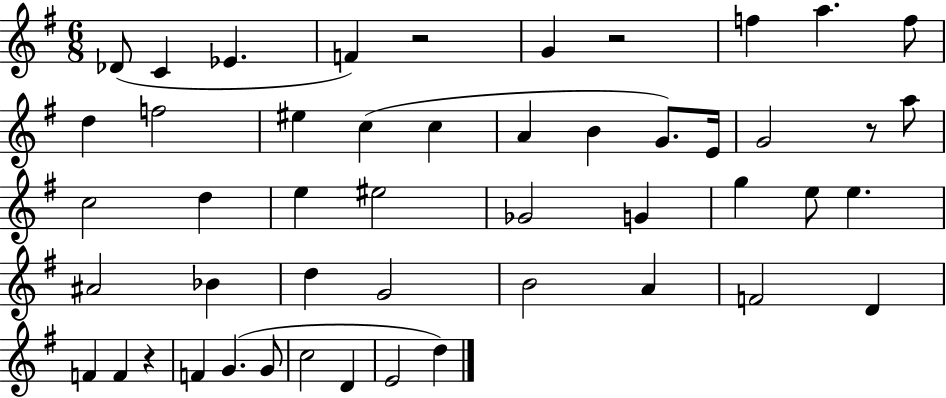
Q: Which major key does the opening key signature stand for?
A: G major